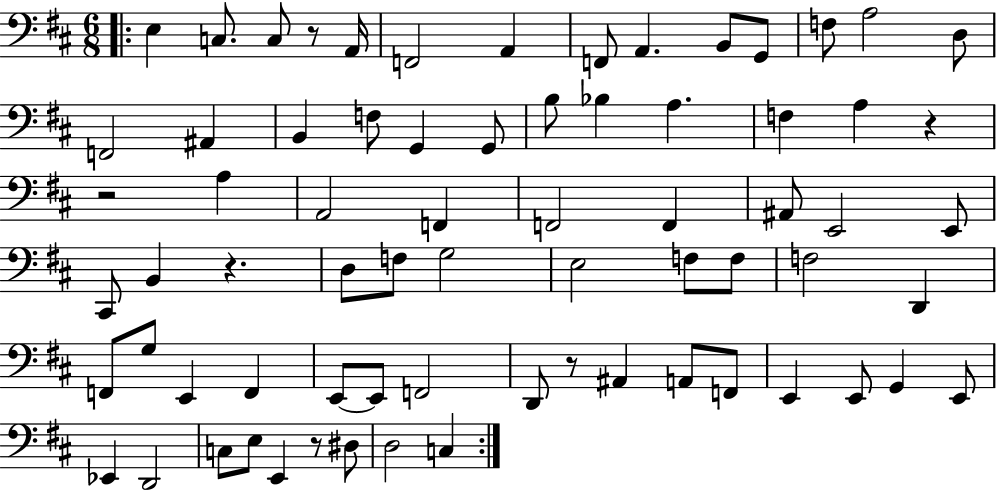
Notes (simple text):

E3/q C3/e. C3/e R/e A2/s F2/h A2/q F2/e A2/q. B2/e G2/e F3/e A3/h D3/e F2/h A#2/q B2/q F3/e G2/q G2/e B3/e Bb3/q A3/q. F3/q A3/q R/q R/h A3/q A2/h F2/q F2/h F2/q A#2/e E2/h E2/e C#2/e B2/q R/q. D3/e F3/e G3/h E3/h F3/e F3/e F3/h D2/q F2/e G3/e E2/q F2/q E2/e E2/e F2/h D2/e R/e A#2/q A2/e F2/e E2/q E2/e G2/q E2/e Eb2/q D2/h C3/e E3/e E2/q R/e D#3/e D3/h C3/q